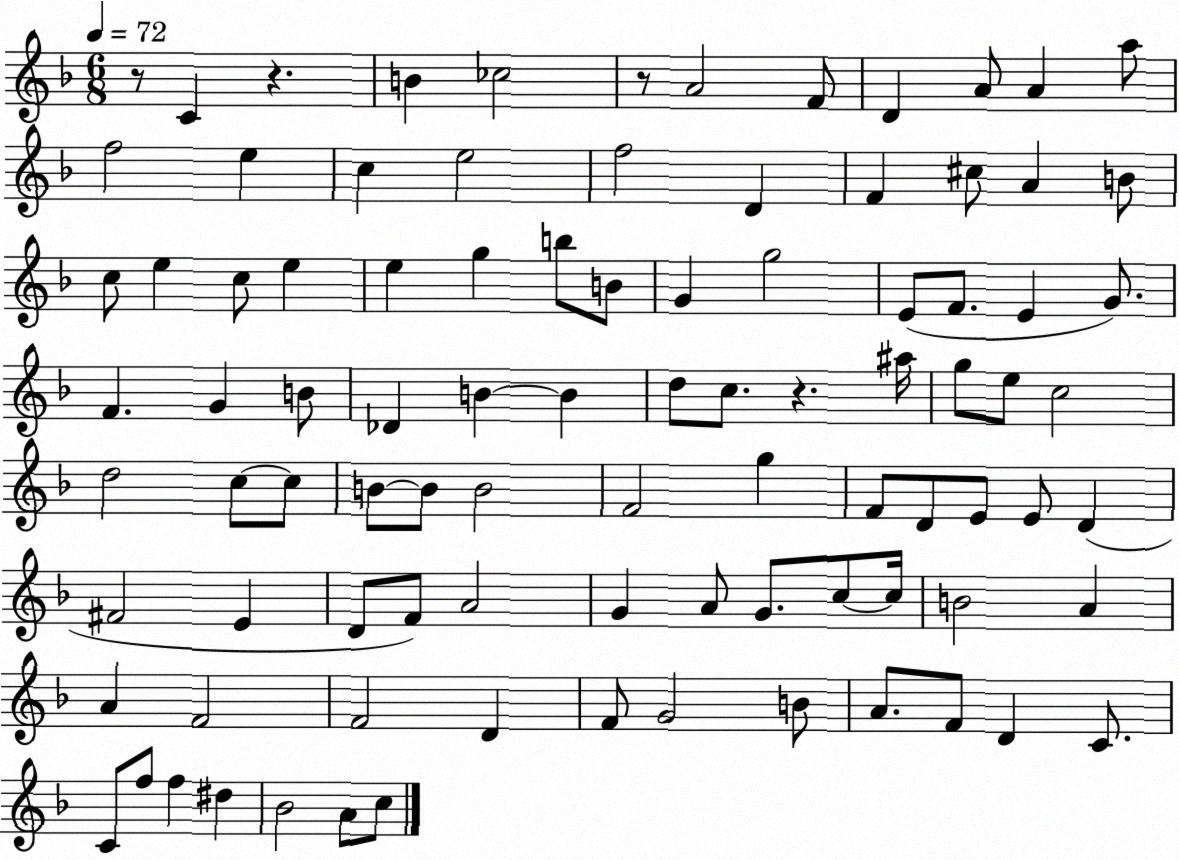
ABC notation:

X:1
T:
M:6/8
L:1/8
Q:1/4=72
K:F
z C2 z3 | =B2 _c4 | z A4 F | D2 A A2 a |
f4 e2 | c2 e4 | f4 D2 | F2 ^c A2 =B |
c e2 c e2 | e2 g2 =b =B | G2 g4 | (E F3/2 E2 G3/2) |
F3 G2 =B | _D2 =B2- =B2 | d c3/2 z3 ^a/2 | g e c4 |
d4 c- c | =B- =B =B4 | F4 g2 | F D E E (D2 |
^F4 E2 | D F) A4 | G2 A G3/2 c- c/2 | =B4 A2 |
A2 F4 | F4 D2 | F G4 =B | A3/2 F D2 C3/2 |
C f f2 ^d2 | B4 A c |]